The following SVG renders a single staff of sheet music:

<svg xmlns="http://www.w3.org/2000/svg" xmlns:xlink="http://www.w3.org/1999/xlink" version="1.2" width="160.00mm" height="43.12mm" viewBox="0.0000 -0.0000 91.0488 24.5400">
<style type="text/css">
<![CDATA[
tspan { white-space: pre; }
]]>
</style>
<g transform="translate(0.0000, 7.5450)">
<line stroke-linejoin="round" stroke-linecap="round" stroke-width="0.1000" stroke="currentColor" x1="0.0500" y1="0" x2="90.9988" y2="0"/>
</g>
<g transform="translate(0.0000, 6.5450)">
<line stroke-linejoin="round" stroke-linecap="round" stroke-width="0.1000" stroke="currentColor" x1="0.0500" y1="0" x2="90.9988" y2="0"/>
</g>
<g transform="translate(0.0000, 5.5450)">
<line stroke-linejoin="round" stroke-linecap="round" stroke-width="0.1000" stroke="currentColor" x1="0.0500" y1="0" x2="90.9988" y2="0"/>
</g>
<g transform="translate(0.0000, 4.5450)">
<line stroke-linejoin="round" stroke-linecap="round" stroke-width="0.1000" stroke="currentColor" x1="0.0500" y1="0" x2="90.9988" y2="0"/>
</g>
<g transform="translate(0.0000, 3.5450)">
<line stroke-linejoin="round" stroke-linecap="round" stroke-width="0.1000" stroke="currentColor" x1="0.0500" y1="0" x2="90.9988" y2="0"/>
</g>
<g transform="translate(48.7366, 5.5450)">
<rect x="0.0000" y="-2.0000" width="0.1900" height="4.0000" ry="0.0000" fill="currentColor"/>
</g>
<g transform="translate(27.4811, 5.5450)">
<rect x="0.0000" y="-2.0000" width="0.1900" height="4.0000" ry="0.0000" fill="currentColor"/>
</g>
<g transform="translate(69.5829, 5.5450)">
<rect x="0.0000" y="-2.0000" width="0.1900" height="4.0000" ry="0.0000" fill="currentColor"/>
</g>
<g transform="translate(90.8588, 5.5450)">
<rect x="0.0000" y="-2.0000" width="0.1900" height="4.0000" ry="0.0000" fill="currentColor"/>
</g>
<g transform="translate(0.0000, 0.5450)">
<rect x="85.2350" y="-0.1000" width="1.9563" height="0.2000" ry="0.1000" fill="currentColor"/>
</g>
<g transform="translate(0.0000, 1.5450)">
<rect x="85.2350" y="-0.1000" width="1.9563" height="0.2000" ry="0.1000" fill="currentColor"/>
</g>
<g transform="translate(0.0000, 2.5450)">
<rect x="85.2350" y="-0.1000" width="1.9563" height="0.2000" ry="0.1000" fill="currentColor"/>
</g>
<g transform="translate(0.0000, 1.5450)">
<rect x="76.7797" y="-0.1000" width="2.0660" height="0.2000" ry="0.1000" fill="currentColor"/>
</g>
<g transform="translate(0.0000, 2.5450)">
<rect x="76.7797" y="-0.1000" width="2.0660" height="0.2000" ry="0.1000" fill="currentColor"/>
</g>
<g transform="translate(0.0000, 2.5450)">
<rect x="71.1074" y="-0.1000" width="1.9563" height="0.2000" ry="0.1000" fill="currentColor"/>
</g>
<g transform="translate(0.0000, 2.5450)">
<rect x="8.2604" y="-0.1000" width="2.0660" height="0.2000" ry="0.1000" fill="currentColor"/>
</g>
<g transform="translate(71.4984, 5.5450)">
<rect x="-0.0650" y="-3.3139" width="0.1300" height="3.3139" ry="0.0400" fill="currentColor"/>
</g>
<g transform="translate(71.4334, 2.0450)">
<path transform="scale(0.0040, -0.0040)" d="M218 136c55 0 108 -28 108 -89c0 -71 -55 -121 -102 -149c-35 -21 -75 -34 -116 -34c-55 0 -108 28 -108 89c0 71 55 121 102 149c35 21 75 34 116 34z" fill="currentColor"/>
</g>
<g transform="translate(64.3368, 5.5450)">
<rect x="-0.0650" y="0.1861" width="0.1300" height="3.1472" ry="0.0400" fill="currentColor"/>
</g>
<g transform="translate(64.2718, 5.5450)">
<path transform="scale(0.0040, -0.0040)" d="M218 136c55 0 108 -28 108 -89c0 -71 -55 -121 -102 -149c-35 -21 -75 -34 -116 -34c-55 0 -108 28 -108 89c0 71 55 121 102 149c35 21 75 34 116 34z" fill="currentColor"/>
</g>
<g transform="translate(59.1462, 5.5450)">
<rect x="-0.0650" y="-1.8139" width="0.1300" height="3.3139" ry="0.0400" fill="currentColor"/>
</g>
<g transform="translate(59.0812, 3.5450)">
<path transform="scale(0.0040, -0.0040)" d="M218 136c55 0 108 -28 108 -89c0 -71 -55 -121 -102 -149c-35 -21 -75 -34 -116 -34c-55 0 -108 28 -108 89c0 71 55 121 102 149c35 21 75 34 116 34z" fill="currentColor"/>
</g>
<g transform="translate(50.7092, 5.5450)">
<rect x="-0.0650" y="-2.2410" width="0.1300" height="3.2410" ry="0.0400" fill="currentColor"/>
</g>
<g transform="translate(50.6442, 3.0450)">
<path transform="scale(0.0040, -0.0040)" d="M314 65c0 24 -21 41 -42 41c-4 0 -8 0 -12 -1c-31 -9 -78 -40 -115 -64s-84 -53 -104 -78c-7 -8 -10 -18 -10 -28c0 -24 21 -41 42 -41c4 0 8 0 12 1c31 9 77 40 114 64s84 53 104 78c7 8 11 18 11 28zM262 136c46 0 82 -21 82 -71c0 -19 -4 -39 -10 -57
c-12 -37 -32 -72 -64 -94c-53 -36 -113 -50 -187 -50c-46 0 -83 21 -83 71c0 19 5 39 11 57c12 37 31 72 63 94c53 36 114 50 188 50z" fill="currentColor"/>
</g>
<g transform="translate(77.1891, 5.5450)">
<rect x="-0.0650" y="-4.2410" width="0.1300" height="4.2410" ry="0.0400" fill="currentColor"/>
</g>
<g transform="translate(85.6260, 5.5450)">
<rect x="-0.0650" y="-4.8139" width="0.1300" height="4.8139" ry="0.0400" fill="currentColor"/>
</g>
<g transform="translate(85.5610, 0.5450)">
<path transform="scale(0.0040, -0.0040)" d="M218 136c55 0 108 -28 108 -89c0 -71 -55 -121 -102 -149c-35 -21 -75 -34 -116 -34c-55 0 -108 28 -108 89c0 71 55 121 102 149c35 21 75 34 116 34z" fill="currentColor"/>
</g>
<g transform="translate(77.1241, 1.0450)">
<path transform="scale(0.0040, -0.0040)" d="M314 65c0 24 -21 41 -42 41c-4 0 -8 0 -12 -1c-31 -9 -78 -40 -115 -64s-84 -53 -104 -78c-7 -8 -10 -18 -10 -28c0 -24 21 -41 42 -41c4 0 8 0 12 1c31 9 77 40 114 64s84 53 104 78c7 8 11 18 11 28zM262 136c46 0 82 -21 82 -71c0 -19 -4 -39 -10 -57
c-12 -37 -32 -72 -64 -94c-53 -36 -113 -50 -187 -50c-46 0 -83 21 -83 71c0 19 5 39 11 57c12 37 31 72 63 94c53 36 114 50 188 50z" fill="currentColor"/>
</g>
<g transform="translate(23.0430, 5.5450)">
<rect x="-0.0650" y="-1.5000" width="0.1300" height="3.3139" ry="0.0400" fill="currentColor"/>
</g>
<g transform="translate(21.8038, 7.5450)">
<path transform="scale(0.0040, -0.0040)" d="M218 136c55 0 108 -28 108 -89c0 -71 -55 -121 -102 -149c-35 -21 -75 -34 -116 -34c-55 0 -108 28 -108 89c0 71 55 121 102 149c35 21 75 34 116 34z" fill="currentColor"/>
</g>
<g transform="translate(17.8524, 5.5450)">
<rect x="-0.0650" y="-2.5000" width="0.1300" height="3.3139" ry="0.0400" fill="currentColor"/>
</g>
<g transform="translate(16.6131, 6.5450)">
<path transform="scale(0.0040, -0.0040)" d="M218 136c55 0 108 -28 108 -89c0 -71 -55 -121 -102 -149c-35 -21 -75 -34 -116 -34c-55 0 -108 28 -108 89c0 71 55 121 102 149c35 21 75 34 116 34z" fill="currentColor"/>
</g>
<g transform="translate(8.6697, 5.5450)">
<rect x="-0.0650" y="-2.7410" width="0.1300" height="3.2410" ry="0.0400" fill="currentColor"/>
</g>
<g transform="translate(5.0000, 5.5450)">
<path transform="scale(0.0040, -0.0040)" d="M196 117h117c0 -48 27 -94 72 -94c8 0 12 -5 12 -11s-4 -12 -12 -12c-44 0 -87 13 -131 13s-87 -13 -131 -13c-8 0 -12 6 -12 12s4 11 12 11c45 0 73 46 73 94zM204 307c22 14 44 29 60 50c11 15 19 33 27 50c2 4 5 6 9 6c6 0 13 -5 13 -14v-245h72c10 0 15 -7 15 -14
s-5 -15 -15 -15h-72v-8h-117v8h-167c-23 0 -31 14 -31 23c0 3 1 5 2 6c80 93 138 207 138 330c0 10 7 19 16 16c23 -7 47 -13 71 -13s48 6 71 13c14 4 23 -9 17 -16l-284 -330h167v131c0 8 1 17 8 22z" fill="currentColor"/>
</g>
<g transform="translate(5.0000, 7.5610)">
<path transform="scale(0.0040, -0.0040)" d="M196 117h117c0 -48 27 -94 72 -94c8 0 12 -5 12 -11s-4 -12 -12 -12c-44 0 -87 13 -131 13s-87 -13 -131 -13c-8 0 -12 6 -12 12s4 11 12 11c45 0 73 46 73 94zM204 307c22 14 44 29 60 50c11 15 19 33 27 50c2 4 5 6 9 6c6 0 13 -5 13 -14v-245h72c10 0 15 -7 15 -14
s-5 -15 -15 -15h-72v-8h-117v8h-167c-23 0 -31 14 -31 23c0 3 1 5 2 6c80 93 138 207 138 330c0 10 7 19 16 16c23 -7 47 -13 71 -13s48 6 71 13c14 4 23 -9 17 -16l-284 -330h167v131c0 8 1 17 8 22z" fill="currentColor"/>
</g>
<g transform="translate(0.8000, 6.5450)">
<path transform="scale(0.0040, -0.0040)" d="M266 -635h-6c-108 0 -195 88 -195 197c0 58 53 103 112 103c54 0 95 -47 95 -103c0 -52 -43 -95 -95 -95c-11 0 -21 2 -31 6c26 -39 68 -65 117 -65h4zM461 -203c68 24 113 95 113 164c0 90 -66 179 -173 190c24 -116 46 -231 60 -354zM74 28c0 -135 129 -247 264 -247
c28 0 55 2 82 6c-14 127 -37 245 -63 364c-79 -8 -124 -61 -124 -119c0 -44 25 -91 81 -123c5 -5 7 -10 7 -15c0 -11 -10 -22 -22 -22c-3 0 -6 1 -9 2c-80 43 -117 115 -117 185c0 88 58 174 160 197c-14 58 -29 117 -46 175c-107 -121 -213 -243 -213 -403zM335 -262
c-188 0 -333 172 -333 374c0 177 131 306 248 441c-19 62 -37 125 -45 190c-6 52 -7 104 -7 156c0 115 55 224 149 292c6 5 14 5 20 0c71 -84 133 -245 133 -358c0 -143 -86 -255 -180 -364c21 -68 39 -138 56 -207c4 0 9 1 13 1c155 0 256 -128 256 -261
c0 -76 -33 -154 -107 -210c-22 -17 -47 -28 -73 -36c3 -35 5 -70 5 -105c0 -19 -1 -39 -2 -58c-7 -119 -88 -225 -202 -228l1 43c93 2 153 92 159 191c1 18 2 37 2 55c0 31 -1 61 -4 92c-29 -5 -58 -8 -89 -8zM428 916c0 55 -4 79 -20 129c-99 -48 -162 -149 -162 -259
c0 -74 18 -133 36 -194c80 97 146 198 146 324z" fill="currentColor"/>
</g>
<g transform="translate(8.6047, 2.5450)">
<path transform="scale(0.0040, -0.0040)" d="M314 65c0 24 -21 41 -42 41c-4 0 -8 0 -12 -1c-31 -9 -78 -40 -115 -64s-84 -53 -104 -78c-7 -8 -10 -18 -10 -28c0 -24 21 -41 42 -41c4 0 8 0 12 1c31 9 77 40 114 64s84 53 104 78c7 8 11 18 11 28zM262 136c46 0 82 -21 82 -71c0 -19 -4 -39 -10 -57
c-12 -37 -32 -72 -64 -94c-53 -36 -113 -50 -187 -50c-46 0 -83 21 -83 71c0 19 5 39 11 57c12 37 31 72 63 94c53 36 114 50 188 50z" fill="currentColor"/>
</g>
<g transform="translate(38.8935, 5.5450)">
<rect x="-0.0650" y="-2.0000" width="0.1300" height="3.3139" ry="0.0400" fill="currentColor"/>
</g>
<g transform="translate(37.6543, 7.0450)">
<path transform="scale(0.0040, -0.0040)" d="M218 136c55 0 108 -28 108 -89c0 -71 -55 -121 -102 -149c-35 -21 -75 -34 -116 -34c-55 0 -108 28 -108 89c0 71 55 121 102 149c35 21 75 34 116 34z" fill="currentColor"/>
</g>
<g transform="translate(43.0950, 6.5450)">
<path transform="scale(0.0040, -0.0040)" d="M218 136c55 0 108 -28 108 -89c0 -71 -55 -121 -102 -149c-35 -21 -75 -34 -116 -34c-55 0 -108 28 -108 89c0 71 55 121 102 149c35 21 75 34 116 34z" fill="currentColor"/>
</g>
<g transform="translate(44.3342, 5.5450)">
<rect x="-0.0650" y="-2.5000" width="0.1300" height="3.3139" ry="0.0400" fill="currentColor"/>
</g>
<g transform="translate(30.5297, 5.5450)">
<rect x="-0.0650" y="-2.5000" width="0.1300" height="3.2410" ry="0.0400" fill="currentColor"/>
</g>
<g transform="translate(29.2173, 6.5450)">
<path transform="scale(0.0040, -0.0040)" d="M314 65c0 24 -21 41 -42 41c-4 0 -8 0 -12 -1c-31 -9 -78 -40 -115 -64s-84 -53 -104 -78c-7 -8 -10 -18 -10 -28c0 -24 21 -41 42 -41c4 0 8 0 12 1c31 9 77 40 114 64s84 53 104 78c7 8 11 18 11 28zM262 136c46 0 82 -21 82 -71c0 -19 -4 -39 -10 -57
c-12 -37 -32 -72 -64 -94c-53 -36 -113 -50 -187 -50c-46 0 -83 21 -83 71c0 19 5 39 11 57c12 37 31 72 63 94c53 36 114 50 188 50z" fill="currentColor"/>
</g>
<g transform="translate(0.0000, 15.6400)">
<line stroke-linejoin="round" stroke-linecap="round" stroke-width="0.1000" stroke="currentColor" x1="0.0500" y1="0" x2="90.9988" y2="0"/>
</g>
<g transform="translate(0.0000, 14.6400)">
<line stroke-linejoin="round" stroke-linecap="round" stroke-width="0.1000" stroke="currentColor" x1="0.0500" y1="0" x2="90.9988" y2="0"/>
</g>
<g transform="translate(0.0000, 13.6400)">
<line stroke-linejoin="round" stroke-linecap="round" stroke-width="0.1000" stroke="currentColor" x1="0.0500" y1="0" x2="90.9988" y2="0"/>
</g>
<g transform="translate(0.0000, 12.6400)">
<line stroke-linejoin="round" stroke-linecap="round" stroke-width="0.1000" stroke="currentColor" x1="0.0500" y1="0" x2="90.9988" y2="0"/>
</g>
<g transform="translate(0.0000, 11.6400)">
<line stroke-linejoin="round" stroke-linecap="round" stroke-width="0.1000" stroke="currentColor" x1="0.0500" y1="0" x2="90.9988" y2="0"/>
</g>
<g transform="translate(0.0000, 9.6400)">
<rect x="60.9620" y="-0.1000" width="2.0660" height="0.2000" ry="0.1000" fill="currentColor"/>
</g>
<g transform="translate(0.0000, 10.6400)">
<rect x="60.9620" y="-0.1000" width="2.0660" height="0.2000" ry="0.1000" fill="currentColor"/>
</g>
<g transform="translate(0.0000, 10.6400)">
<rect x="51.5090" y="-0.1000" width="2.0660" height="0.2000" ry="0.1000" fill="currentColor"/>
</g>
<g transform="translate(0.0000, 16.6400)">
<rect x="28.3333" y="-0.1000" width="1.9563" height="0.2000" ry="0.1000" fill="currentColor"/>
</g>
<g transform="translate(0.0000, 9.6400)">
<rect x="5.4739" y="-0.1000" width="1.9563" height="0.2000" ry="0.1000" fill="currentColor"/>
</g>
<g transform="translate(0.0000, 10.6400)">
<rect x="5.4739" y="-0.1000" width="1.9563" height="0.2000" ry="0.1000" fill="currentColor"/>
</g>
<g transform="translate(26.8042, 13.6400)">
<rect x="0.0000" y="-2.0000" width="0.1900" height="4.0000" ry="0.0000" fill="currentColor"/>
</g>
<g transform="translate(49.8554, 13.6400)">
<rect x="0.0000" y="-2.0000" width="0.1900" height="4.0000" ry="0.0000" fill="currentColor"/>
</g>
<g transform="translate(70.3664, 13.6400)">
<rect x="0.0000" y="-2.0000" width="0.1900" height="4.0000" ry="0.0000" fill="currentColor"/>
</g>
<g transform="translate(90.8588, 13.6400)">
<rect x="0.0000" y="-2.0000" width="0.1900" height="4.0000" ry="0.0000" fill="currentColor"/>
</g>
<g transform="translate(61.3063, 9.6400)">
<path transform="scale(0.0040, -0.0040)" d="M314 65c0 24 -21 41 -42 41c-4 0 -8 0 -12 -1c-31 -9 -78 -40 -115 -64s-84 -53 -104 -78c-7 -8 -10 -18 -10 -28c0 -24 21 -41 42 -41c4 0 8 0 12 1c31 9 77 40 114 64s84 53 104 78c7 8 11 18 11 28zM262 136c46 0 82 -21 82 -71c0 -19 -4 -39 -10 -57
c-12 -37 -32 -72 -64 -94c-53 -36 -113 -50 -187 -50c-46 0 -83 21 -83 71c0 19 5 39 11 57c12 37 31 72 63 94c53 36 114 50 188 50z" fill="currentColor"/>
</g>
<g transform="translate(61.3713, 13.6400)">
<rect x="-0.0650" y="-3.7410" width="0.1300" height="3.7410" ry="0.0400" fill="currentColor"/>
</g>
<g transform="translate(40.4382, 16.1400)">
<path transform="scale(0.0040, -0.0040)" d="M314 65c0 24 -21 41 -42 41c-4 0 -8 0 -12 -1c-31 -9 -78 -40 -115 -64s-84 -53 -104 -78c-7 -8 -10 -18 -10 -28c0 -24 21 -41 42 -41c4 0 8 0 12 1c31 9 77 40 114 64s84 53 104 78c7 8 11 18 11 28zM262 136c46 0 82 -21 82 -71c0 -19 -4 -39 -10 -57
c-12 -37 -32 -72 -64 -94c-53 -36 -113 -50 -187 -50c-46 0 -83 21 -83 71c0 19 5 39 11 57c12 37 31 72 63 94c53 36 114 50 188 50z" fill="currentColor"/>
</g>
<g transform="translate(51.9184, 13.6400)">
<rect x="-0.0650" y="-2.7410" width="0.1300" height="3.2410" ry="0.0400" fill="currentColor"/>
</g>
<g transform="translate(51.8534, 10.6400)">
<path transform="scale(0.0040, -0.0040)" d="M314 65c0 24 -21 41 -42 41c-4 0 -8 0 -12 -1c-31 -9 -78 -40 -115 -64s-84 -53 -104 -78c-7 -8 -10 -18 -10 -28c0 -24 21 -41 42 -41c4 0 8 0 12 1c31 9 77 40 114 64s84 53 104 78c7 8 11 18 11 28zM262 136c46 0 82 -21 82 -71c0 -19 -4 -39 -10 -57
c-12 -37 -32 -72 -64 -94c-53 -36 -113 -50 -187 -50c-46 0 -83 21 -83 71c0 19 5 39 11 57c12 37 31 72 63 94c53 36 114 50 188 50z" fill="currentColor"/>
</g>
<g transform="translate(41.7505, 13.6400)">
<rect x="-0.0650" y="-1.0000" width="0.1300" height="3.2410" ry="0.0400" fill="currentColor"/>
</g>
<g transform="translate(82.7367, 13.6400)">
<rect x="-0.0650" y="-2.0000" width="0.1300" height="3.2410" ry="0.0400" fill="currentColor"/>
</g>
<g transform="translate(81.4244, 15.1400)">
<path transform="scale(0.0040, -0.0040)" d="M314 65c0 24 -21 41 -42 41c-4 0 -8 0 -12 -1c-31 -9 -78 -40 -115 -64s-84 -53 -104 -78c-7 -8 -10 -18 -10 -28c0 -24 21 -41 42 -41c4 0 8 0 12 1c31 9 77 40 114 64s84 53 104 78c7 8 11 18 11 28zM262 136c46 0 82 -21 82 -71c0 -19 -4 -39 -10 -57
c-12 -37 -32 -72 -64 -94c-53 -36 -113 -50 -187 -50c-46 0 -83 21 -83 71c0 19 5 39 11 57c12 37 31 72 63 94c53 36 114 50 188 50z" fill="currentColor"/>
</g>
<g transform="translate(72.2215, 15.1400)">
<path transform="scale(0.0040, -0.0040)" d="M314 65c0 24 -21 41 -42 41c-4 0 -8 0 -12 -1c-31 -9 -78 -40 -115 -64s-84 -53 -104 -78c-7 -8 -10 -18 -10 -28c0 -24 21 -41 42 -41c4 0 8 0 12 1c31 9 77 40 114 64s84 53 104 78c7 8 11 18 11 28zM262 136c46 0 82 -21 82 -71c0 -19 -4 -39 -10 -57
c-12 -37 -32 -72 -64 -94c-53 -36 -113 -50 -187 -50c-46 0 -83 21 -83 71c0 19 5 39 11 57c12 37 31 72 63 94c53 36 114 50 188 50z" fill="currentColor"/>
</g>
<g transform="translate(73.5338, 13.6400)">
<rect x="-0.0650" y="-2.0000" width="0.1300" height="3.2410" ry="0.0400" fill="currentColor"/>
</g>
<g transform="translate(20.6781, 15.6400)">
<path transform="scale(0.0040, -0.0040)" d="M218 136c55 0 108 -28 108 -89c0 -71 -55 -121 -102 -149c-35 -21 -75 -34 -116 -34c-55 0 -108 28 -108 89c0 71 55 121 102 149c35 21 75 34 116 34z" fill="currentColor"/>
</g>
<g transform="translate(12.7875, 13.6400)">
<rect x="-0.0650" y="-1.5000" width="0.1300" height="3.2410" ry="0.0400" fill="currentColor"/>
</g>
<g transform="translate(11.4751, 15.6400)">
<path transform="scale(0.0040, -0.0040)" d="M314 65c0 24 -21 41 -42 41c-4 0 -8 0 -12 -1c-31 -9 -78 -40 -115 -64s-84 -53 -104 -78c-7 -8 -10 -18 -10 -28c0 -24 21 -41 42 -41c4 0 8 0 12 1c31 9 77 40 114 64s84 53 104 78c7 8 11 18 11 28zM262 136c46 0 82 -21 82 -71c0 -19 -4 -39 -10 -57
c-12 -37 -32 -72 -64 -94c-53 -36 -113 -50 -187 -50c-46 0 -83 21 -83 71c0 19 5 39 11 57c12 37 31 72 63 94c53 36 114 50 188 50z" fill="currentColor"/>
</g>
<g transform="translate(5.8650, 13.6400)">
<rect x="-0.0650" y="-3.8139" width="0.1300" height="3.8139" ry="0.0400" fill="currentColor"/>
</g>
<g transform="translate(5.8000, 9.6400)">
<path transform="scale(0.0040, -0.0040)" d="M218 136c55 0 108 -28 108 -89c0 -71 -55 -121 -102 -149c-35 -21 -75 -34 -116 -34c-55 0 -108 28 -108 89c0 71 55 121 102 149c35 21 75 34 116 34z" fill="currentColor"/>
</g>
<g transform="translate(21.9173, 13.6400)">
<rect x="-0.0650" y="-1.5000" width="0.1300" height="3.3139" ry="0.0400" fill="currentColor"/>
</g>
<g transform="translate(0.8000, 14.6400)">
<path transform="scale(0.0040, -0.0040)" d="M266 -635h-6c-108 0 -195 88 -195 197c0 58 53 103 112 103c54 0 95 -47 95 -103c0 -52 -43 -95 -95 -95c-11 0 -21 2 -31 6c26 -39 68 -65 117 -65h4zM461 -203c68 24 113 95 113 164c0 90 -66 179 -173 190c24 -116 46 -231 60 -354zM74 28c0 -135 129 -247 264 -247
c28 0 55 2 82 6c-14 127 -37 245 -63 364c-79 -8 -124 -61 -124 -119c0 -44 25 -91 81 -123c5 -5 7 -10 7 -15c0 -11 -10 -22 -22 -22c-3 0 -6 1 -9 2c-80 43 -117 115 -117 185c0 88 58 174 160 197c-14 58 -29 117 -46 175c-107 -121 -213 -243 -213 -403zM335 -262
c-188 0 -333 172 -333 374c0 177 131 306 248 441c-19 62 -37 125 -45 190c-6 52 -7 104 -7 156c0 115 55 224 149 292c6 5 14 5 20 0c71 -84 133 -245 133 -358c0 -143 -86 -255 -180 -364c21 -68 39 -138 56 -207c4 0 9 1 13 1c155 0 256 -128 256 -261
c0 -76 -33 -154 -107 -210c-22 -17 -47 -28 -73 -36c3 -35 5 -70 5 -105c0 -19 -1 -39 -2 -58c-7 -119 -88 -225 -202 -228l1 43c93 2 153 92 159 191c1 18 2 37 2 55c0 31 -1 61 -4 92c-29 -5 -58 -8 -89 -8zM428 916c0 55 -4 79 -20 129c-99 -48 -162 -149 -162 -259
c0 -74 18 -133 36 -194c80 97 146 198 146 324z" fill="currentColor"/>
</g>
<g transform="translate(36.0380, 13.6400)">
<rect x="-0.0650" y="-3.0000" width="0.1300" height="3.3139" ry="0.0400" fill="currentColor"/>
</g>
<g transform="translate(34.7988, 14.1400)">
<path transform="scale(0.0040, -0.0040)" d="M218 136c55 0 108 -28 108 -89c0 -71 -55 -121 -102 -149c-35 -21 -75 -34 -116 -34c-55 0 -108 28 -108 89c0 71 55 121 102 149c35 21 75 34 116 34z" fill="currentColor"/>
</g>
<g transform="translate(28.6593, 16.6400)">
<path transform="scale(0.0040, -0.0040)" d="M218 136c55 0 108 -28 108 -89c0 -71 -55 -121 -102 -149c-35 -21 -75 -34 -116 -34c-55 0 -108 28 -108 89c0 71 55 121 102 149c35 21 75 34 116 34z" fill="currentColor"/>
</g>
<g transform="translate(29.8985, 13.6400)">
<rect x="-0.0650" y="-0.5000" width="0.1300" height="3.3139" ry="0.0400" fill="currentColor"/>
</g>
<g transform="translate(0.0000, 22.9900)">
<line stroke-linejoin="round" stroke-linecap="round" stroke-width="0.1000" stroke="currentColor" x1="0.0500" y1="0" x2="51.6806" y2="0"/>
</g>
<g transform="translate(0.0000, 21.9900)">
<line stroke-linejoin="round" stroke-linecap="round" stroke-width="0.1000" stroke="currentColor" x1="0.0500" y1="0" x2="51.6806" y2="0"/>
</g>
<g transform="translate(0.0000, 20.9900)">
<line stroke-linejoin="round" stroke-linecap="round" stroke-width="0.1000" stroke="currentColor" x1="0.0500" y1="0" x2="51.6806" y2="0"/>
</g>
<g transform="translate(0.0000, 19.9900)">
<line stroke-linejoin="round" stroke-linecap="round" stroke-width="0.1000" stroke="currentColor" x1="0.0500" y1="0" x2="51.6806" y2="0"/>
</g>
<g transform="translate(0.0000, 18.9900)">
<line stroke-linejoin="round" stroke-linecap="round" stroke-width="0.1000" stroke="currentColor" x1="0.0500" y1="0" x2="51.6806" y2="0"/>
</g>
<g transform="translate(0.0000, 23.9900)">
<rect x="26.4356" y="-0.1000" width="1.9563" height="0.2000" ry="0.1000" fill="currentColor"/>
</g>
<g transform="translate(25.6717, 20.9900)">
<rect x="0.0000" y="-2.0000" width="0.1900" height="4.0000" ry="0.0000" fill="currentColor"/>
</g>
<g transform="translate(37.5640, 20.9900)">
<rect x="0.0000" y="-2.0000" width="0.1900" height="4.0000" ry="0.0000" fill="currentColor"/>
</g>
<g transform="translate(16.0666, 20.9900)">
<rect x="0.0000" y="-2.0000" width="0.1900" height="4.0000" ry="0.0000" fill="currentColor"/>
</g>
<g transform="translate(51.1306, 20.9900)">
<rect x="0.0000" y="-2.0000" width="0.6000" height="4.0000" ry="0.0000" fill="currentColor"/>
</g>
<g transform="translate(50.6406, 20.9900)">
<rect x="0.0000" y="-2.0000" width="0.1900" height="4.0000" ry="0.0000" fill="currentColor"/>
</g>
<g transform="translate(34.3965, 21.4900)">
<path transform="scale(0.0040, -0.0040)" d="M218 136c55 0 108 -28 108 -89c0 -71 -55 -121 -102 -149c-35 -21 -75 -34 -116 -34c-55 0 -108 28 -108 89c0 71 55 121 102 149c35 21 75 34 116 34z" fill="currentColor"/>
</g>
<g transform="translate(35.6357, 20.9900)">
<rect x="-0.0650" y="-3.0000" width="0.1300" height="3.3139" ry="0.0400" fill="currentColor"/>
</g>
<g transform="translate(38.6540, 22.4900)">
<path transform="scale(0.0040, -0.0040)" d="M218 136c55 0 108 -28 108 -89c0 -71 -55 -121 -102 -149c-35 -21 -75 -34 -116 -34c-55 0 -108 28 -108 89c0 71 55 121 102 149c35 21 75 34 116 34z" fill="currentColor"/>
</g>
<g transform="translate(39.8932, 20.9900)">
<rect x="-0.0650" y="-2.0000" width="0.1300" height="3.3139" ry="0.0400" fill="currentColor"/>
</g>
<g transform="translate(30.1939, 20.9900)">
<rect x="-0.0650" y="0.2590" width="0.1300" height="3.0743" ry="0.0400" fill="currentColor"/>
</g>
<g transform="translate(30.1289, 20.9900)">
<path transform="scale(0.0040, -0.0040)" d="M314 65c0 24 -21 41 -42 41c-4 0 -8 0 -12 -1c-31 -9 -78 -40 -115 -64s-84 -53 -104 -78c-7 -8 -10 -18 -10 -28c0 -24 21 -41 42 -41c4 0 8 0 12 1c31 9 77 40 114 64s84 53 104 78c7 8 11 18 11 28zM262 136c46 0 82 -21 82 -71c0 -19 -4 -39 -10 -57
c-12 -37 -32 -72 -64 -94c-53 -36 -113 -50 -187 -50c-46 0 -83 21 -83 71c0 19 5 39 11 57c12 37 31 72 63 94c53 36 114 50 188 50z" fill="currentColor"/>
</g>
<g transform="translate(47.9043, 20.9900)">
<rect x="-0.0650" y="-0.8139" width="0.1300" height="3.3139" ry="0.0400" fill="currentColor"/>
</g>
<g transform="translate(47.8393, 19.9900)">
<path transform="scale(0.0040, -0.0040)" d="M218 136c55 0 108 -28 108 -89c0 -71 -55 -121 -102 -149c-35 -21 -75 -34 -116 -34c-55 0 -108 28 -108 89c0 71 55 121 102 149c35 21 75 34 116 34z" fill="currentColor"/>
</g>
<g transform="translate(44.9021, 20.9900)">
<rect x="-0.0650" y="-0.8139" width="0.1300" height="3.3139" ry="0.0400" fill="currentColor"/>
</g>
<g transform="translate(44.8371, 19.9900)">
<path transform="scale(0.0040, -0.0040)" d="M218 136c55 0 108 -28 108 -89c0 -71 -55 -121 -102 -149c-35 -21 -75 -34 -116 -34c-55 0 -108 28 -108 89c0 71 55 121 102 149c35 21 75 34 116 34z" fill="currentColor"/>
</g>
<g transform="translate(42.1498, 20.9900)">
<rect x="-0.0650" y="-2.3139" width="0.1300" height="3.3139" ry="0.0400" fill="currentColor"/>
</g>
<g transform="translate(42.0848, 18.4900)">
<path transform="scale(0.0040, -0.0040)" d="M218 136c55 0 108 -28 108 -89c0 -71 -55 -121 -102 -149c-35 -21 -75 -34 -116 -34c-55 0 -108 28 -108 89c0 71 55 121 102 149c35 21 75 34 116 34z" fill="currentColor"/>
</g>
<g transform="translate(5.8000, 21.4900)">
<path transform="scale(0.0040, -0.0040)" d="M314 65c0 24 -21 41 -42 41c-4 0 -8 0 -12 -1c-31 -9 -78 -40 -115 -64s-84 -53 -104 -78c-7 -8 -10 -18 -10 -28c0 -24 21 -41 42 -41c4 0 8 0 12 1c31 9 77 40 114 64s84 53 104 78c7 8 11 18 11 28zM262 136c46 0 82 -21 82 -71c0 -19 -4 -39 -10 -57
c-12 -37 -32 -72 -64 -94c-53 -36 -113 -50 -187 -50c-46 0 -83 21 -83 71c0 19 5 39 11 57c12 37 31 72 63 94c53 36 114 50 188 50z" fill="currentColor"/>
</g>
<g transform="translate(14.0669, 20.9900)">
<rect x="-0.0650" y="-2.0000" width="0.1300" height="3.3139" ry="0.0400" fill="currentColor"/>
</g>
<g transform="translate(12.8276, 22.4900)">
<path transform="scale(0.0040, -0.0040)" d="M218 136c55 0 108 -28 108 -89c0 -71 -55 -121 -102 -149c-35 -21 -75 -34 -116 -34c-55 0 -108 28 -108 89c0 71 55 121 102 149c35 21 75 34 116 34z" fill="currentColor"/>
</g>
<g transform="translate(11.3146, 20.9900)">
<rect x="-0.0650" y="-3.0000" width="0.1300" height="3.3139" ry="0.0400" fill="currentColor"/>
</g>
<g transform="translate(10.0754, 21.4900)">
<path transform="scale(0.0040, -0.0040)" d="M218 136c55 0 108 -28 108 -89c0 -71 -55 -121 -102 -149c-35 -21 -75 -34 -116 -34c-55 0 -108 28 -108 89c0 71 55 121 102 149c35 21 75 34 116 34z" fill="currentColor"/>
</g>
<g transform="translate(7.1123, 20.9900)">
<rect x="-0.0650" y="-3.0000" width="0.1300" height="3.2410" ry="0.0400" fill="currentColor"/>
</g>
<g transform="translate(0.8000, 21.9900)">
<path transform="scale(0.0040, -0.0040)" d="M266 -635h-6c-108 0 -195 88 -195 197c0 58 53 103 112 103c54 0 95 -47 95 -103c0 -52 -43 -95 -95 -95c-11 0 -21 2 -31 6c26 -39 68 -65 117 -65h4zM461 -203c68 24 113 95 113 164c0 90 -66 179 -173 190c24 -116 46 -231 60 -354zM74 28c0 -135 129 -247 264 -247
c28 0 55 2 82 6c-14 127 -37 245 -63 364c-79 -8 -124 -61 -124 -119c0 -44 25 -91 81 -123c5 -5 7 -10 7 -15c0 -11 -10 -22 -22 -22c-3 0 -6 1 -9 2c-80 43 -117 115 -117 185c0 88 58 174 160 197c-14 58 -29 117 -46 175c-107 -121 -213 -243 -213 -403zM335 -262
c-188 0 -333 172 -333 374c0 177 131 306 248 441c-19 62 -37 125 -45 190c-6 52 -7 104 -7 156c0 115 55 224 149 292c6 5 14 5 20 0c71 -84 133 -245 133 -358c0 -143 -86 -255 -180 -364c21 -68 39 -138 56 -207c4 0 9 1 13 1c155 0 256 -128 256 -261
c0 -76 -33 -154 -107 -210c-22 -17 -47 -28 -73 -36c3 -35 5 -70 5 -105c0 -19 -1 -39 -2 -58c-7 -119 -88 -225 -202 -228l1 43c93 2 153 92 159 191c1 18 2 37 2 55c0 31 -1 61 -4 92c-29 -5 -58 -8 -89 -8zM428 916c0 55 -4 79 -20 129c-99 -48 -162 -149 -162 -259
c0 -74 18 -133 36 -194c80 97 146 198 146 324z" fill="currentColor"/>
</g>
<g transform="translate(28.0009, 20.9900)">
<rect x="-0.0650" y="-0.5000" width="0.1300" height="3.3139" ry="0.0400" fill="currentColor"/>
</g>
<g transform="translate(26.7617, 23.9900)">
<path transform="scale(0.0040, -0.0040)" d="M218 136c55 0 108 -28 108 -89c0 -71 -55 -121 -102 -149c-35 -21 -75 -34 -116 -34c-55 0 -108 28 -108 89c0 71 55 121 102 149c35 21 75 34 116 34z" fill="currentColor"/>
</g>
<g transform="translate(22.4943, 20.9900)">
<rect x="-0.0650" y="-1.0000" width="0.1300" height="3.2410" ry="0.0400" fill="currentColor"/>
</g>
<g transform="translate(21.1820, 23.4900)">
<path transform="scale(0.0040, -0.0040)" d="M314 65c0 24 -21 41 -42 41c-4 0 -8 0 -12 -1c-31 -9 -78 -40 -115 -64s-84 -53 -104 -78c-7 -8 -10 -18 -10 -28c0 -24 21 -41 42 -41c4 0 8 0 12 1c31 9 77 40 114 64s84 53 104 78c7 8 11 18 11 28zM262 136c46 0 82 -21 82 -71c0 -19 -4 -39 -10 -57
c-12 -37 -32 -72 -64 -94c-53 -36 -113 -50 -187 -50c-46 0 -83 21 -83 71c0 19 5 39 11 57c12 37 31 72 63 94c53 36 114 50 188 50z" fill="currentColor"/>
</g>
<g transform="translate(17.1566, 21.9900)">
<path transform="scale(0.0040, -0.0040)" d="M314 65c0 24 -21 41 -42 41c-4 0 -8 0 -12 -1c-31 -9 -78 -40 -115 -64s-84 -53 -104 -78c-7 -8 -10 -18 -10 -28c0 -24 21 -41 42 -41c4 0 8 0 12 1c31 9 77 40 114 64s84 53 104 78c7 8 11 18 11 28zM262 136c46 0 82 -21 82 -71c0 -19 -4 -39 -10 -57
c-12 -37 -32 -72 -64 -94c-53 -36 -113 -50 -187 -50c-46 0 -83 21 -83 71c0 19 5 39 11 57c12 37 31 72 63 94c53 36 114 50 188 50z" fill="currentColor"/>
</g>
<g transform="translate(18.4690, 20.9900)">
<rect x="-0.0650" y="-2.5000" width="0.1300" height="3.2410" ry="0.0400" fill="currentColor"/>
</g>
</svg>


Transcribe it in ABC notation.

X:1
T:
M:4/4
L:1/8
K:C
a4 G2 E2 | G4 F2 G2 | g4 f2 B2 | b2 d'4 e'2 |
c'2 E4 E2 | C2 A2 D4 | a4 c'4 | F4 F4 |
A4 A2 F2 | G4 D4 | C2 B4 A2 | F2 g2 d2 d2 |]